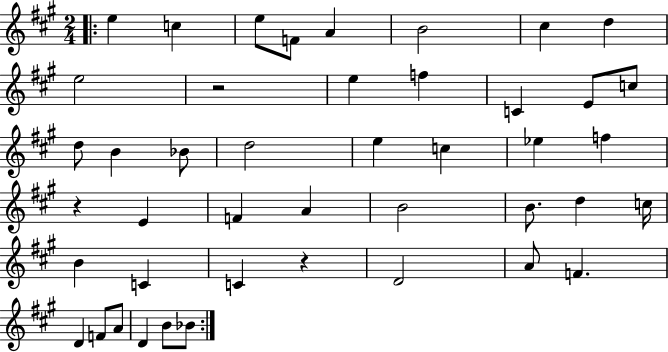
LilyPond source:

{
  \clef treble
  \numericTimeSignature
  \time 2/4
  \key a \major
  \repeat volta 2 { \bar ".|:" e''4 c''4 | e''8 f'8 a'4 | b'2 | cis''4 d''4 | \break e''2 | r2 | e''4 f''4 | c'4 e'8 c''8 | \break d''8 b'4 bes'8 | d''2 | e''4 c''4 | ees''4 f''4 | \break r4 e'4 | f'4 a'4 | b'2 | b'8. d''4 c''16 | \break b'4 c'4 | c'4 r4 | d'2 | a'8 f'4. | \break d'4 f'8 a'8 | d'4 b'8 bes'8 | }
}